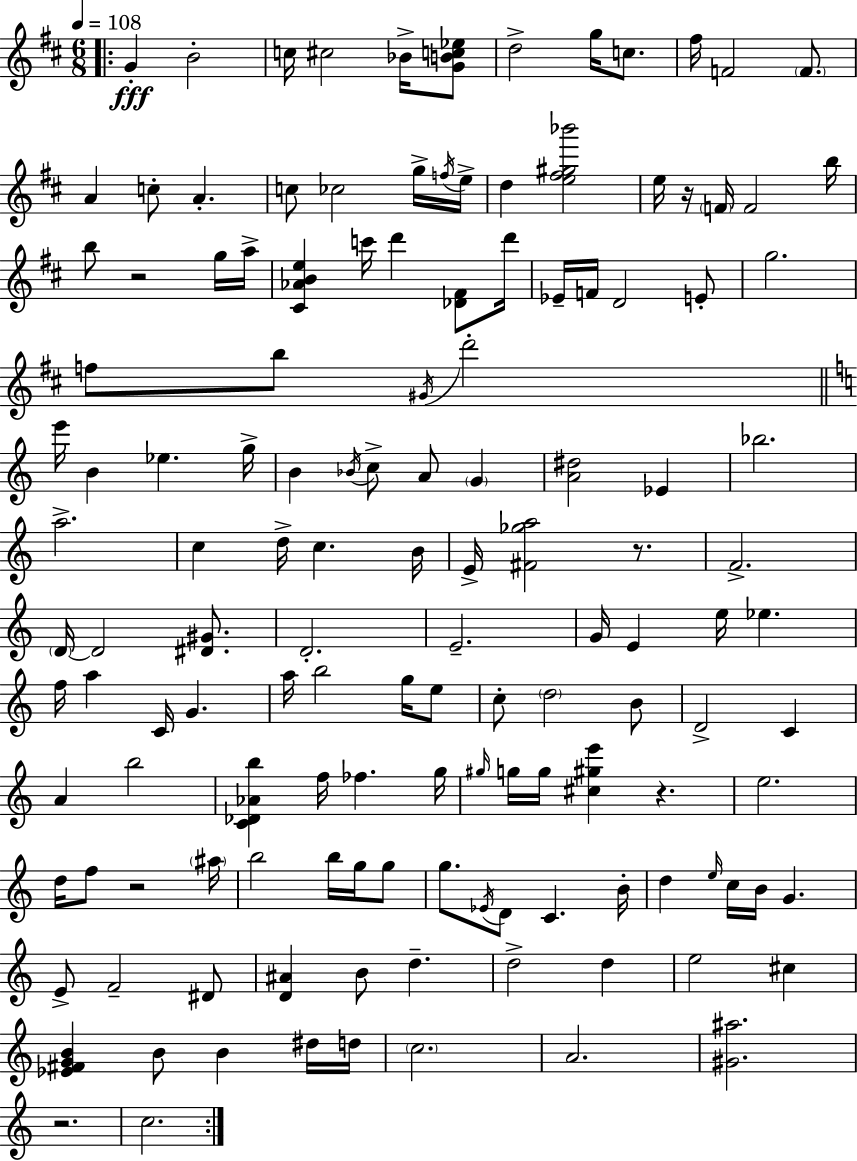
{
  \clef treble
  \numericTimeSignature
  \time 6/8
  \key d \major
  \tempo 4 = 108
  \repeat volta 2 { \bar ".|:" g'4-.\fff b'2-. | c''16 cis''2 bes'16-> <g' b' c'' ees''>8 | d''2-> g''16 c''8. | fis''16 f'2 \parenthesize f'8. | \break a'4 c''8-. a'4.-. | c''8 ces''2 g''16-> \acciaccatura { f''16 } e''16-> | d''4 <e'' fis'' gis'' bes'''>2 | e''16 r16 \parenthesize f'16 f'2 b''16 | \break b''8 r2 g''16 a''16-> | <cis' aes' b' e''>4 c'''16 d'''4 <des' fis'>8 d'''16 | ees'16-- f'16 d'2 e'8-. | g''2. | \break f''8 b''8 \acciaccatura { gis'16 } d'''2-. | \bar "||" \break \key a \minor e'''16 b'4 ees''4. g''16-> | b'4 \acciaccatura { bes'16 } c''8-> a'8 \parenthesize g'4 | <a' dis''>2 ees'4 | bes''2. | \break a''2.-> | c''4 d''16-> c''4. b'16 | e'16-> <fis' ges'' a''>2 r8. | f'2.-> | \break \parenthesize d'16~ d'2 <dis' gis'>8. | d'2.-. | e'2.-- | g'16 e'4 e''16 ees''4. | \break f''16 a''4 c'16 g'4. | a''16 b''2 g''16 e''8 | c''8-. \parenthesize d''2 b'8 | d'2-> c'4 | \break a'4 b''2 | <c' des' aes' b''>4 f''16 fes''4. g''16 | \grace { gis''16 } g''16 g''16 <cis'' gis'' e'''>4 r4. | e''2. | \break d''16 f''8 r2 \parenthesize ais''16 | b''2 b''16 g''16 g''8 | g''8. \acciaccatura { ees'16 } d'8 c'4. b'16-. | d''4 \grace { e''16 } c''16 b'16 g'4. | \break e'8-> f'2-- dis'8 | <d' ais'>4 b'8 d''4.-- | d''2-> d''4 | e''2 cis''4 | \break <ees' fis' g' b'>4 b'8 b'4 dis''16 d''16 | \parenthesize c''2. | a'2. | <gis' ais''>2. | \break r2. | c''2. | }
}